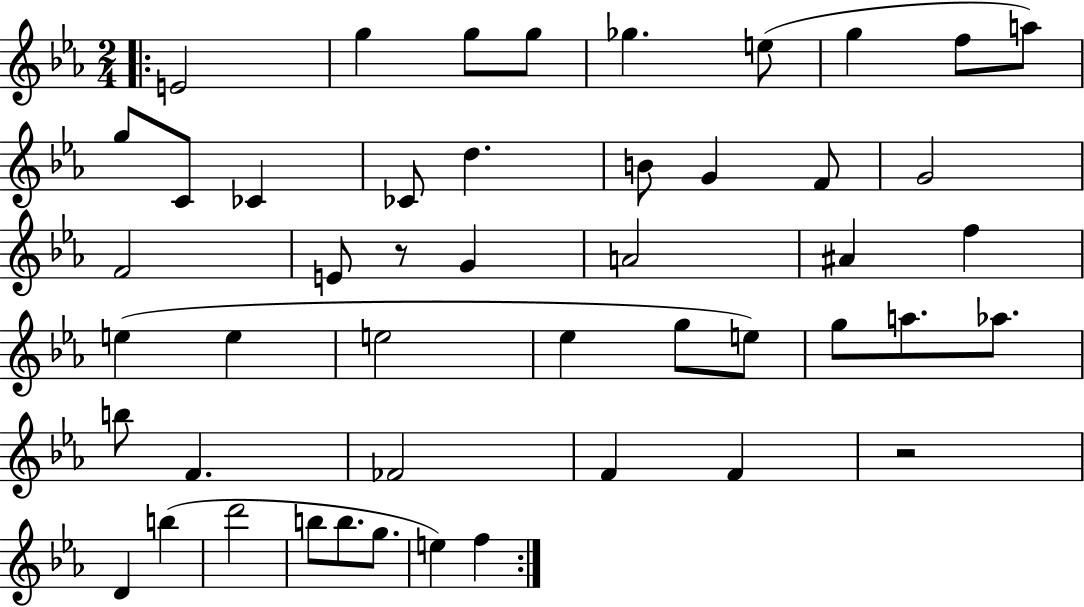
X:1
T:
M:2/4
L:1/8
K:Eb
|: =E4 | g2 g g | _g3 (=e | g2 f =a) |
g C _C2 | _C d3 | =B G2 F | G4 |
F4 | =E z G2 | =A4 | ^A2 f2 |
(=e2 =e2 | =e4 | e2 g =e) | g =a3/2 _a3/2 |
=b F3 | _F4 | F2 F2 | z4 |
D2 (=b2 | d'4 | =b =b3/2 g3/2 | =e2) f2 :|